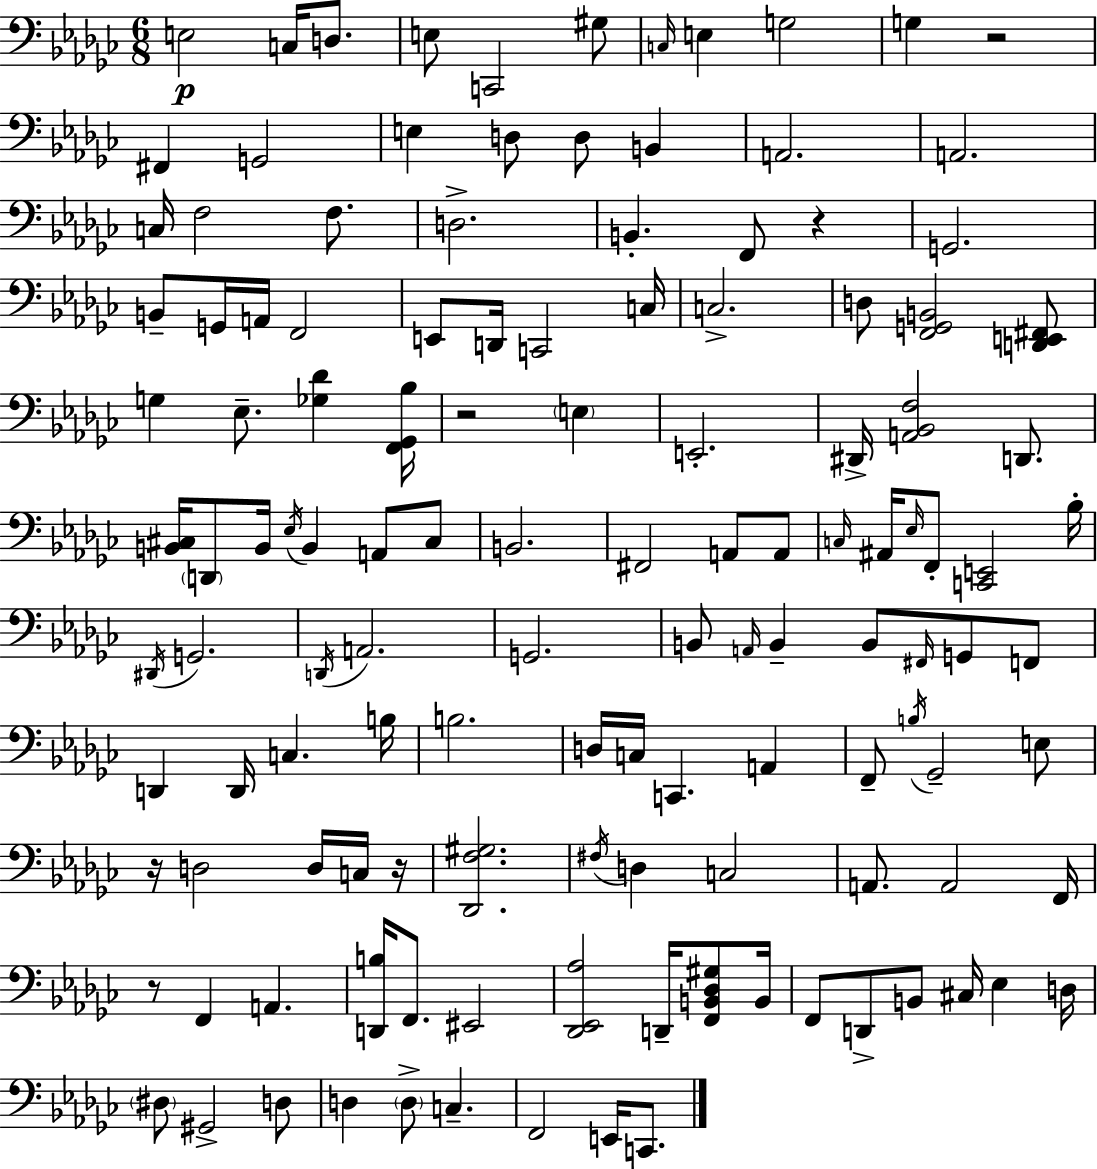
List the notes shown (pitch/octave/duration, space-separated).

E3/h C3/s D3/e. E3/e C2/h G#3/e {C3/s} E3/q G3/h G3/q R/h F#2/q G2/h E3/q D3/e D3/e B2/q A2/h. A2/h. C3/s F3/h F3/e. D3/h. B2/q. F2/e R/q G2/h. B2/e G2/s A2/s F2/h E2/e D2/s C2/h C3/s C3/h. D3/e [F2,G2,B2]/h [D2,E2,F#2]/e G3/q Eb3/e. [Gb3,Db4]/q [F2,Gb2,Bb3]/s R/h E3/q E2/h. D#2/s [A2,Bb2,F3]/h D2/e. [B2,C#3]/s D2/e B2/s {Eb3/s} B2/q A2/e C#3/e B2/h. F#2/h A2/e A2/e {C3/s} A#2/s {Eb3/s} F2/e [C2,E2]/h Bb3/s {D#2/s} G2/h. {D2/s} A2/h. G2/h. B2/e {A2/s} B2/q B2/e {F#2/s} G2/e F2/e D2/q D2/s C3/q. B3/s B3/h. D3/s C3/s C2/q. A2/q F2/e {B3/s} Gb2/h E3/e R/s D3/h D3/s C3/s R/s [Db2,F3,G#3]/h. {F#3/s} D3/q C3/h A2/e. A2/h F2/s R/e F2/q A2/q. [D2,B3]/s F2/e. E#2/h [Db2,Eb2,Ab3]/h D2/s [F2,B2,Db3,G#3]/e B2/s F2/e D2/e B2/e C#3/s Eb3/q D3/s D#3/e G#2/h D3/e D3/q D3/e C3/q. F2/h E2/s C2/e.